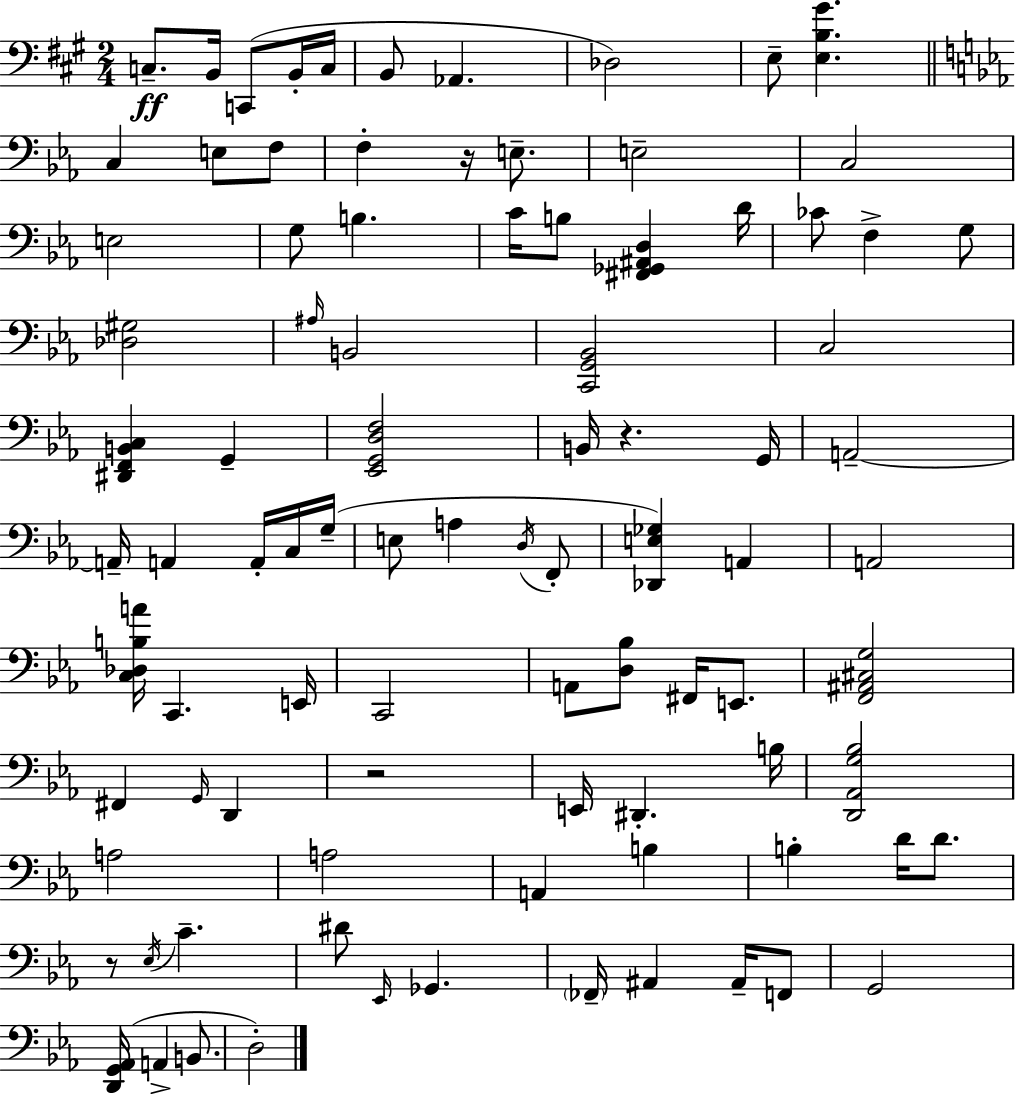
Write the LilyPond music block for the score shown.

{
  \clef bass
  \numericTimeSignature
  \time 2/4
  \key a \major
  c8.--\ff b,16 c,8( b,16-. c16 | b,8 aes,4. | des2) | e8-- <e b gis'>4. | \break \bar "||" \break \key ees \major c4 e8 f8 | f4-. r16 e8.-- | e2-- | c2 | \break e2 | g8 b4. | c'16 b8 <fis, ges, ais, d>4 d'16 | ces'8 f4-> g8 | \break <des gis>2 | \grace { ais16 } b,2 | <c, g, bes,>2 | c2 | \break <dis, f, b, c>4 g,4-- | <ees, g, d f>2 | b,16 r4. g,16 | a,2--~ | \break a,16-- a,4 a,16-. c16 g16--( | e8 a4 \acciaccatura { d16 } f,8-. | <des, e ges>4) a,4 | a,2 | \break <c des b a'>16 c,4. e,16 | c,2 | a,8 <d bes>8 fis,16 e,8. | <f, ais, cis g>2 | \break fis,4 \grace { g,16 } d,4 | r2 | e,16 dis,4.-. b16 | <d, aes, g bes>2 | \break a2 | a2 | a,4 b4 | b4-. d'16 d'8. | \break r8 \acciaccatura { ees16 } c'4.-- | dis'8 \grace { ees,16 } ges,4. | \parenthesize fes,16-- ais,4 ais,16-- f,8 | g,2 | \break <d, g, aes,>16( a,4-> b,8. | d2-.) | \bar "|."
}